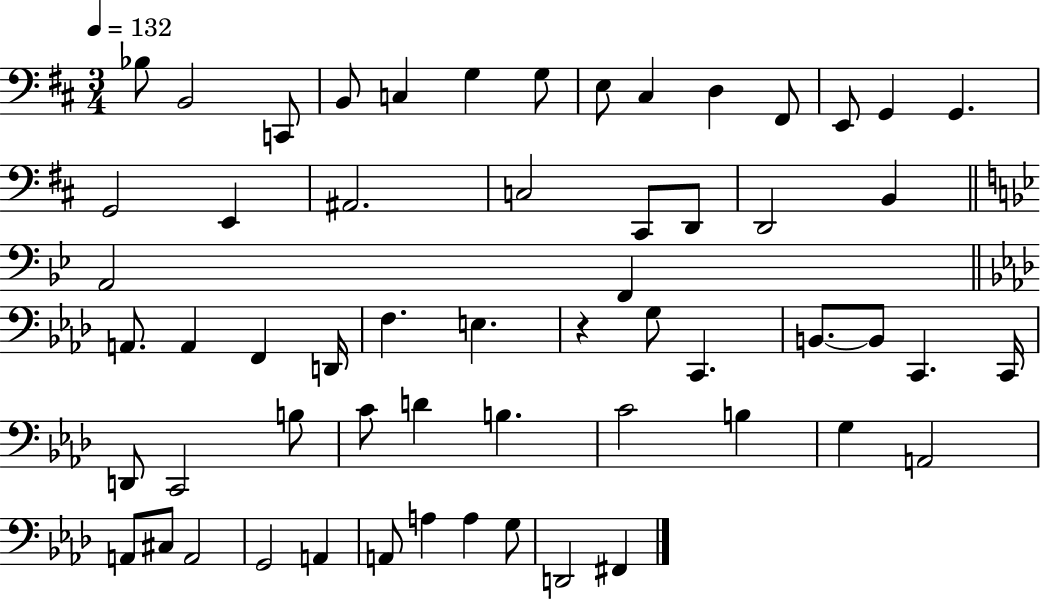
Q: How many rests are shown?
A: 1